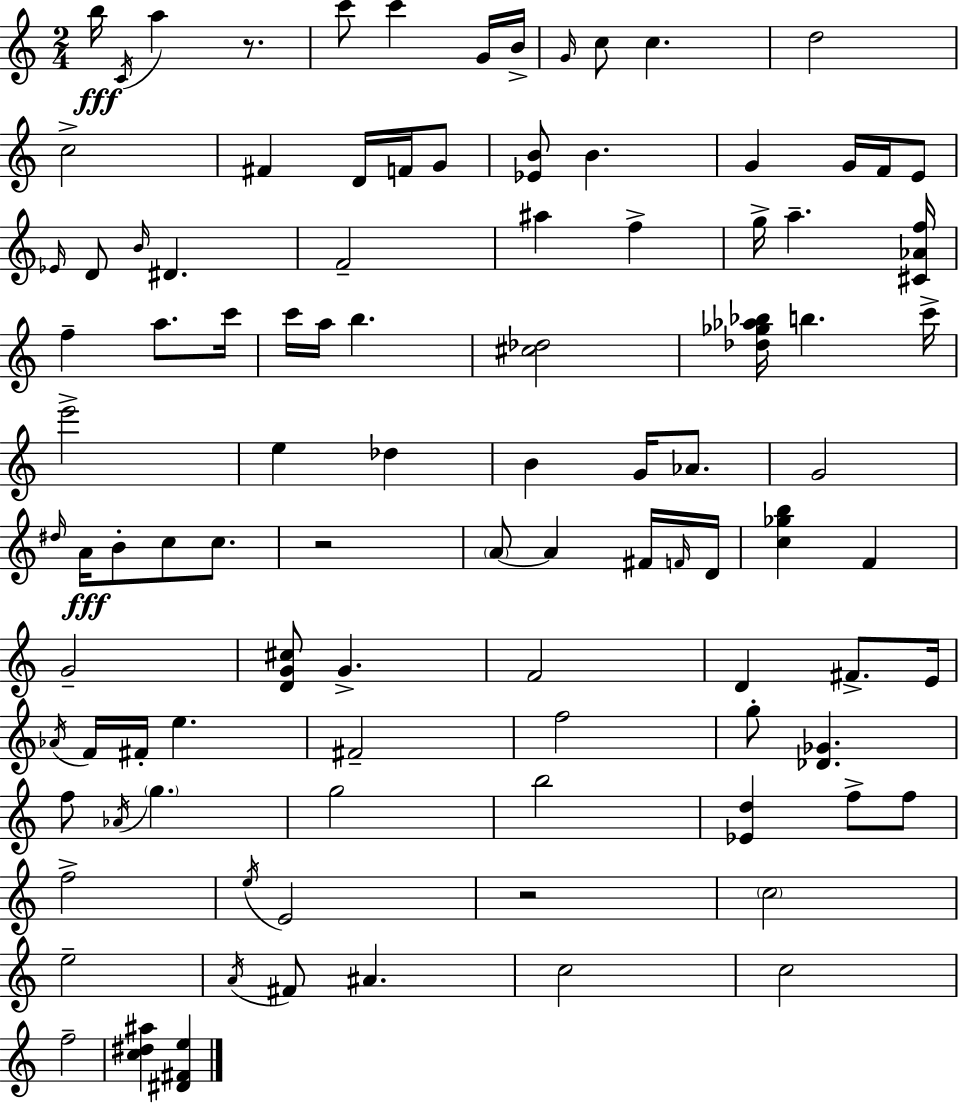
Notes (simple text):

B5/s {C4/s} A5/q R/e. C6/e C6/q G4/s B4/s {G4/s} C5/e C5/q. D5/h C5/h F#4/q D4/s F4/s G4/e [Eb4,B4]/e B4/q. G4/q G4/s F4/s E4/e {Eb4/s} D4/e {B4/s} D#4/q. F4/h A#5/q F5/q G5/s A5/q. [C#4,Ab4,F5]/s F5/q A5/e. C6/s C6/s A5/s B5/q. [C#5,Db5]/h [Db5,Gb5,Ab5,Bb5]/s B5/q. C6/s E6/h E5/q Db5/q B4/q G4/s Ab4/e. G4/h {D#5/s} A4/s B4/e C5/e C5/e. R/h A4/e A4/q F#4/s {F4/s} D4/s [C5,Gb5,B5]/q F4/q G4/h [D4,G4,C#5]/e G4/q. F4/h D4/q F#4/e. E4/s {Ab4/s} F4/s F#4/s E5/q. F#4/h F5/h G5/e [Db4,Gb4]/q. F5/e {Ab4/s} G5/q. G5/h B5/h [Eb4,D5]/q F5/e F5/e F5/h {E5/s} E4/h R/h C5/h E5/h {A4/s} F#4/e A#4/q. C5/h C5/h F5/h [C5,D#5,A#5]/q [D#4,F#4,E5]/q